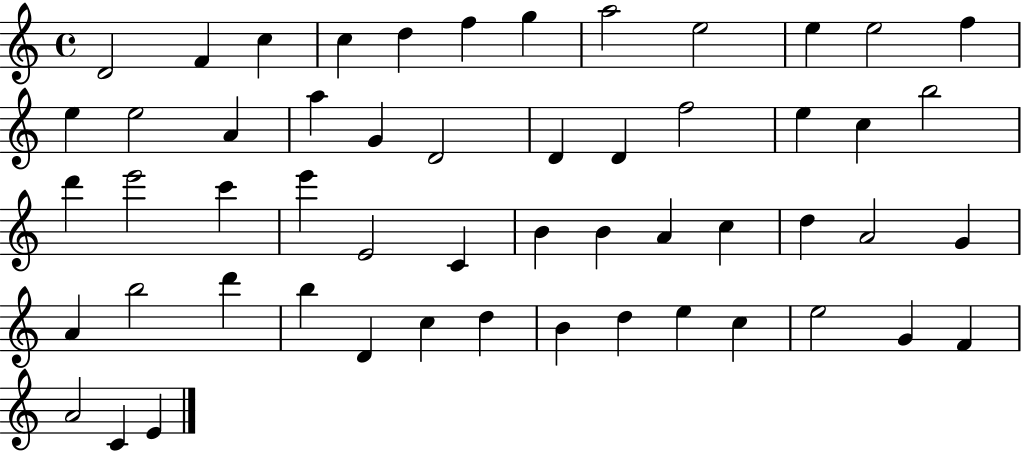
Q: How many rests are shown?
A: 0